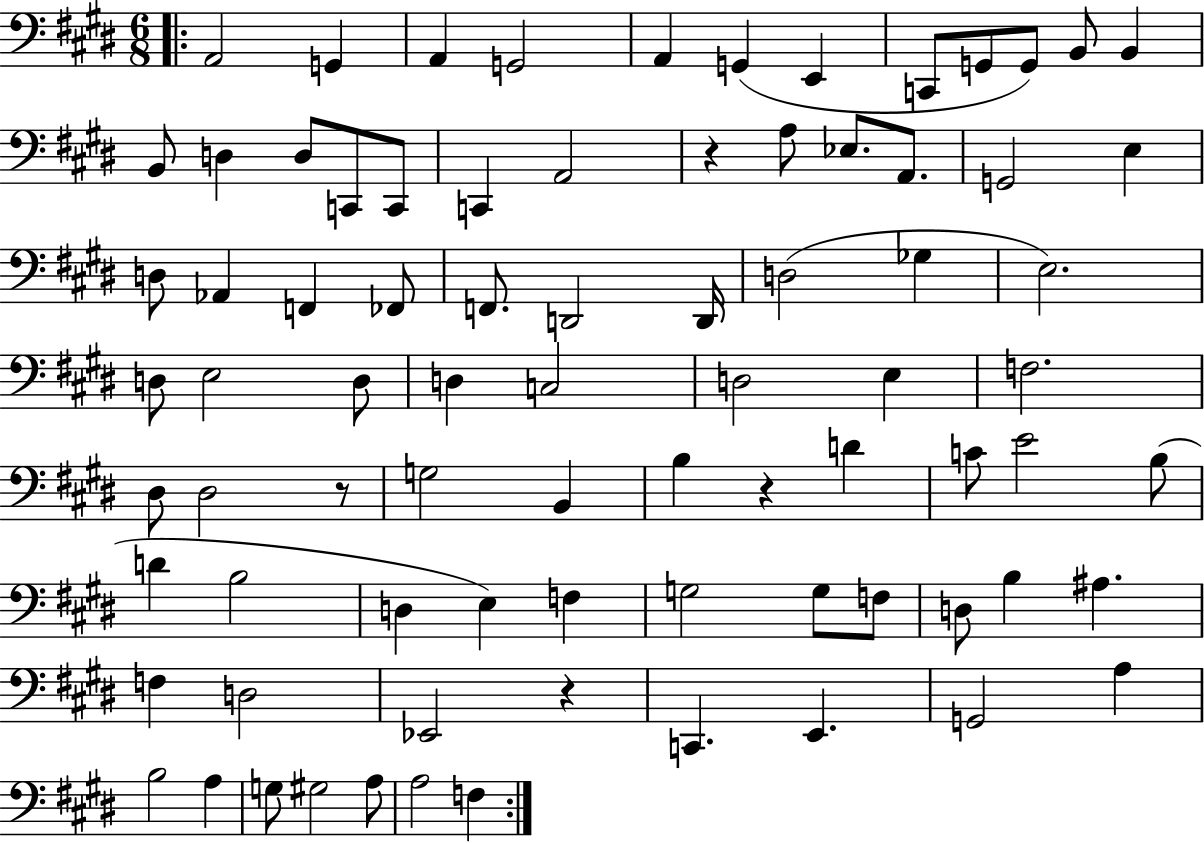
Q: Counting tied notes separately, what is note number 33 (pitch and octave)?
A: Gb3